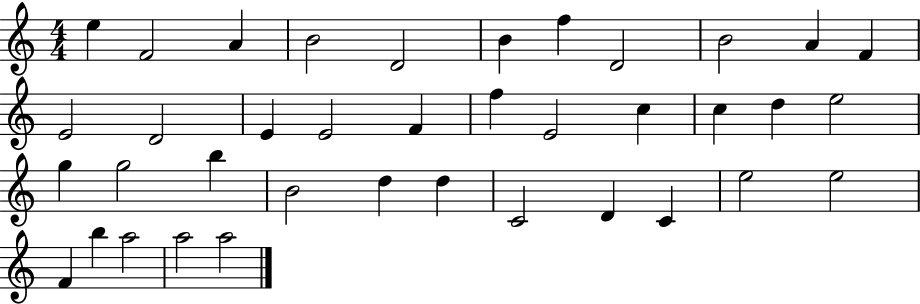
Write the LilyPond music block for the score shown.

{
  \clef treble
  \numericTimeSignature
  \time 4/4
  \key c \major
  e''4 f'2 a'4 | b'2 d'2 | b'4 f''4 d'2 | b'2 a'4 f'4 | \break e'2 d'2 | e'4 e'2 f'4 | f''4 e'2 c''4 | c''4 d''4 e''2 | \break g''4 g''2 b''4 | b'2 d''4 d''4 | c'2 d'4 c'4 | e''2 e''2 | \break f'4 b''4 a''2 | a''2 a''2 | \bar "|."
}